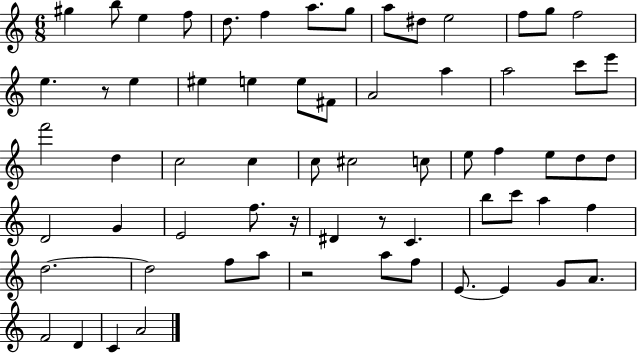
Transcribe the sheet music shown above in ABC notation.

X:1
T:
M:6/8
L:1/8
K:C
^g2 b e2 f | d3/2 f2 a3/2 g | a ^d e4 | f g f4 |
e3 z e2 | ^e2 =e2 =e ^F | A4 a2 | a4 c' e' |
f'4 d2 | c4 c2 | c ^c4 =c | e f2 e d d |
D4 G2 | E4 f3/2 z/2 | ^D2 z C3 | b c' a2 f2 |
d6- | d4 f a | z4 a f | E3/2- E2 G A3/2 |
F4 D2 | C2 A4 |]